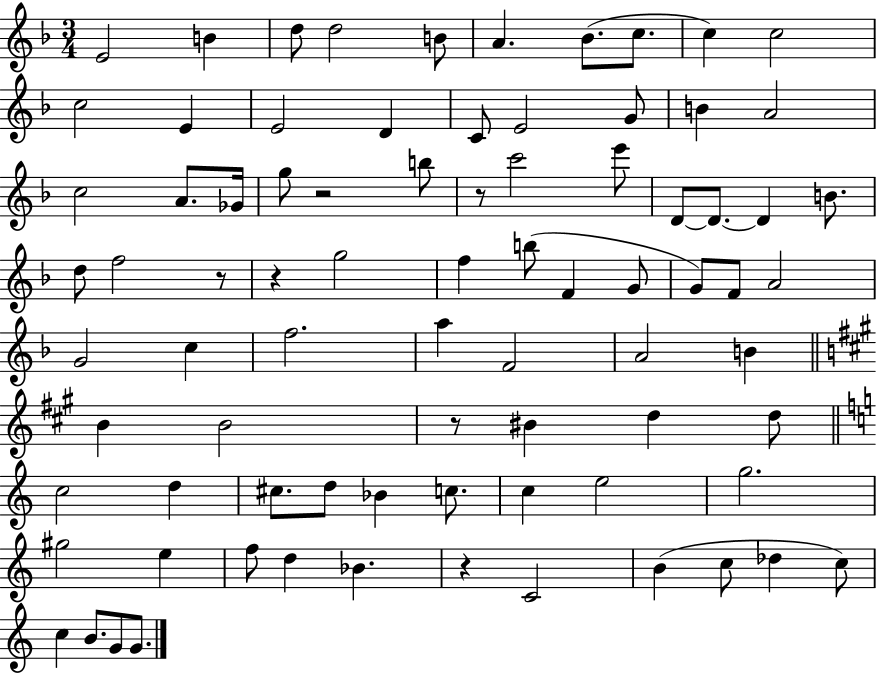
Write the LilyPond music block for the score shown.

{
  \clef treble
  \numericTimeSignature
  \time 3/4
  \key f \major
  e'2 b'4 | d''8 d''2 b'8 | a'4. bes'8.( c''8. | c''4) c''2 | \break c''2 e'4 | e'2 d'4 | c'8 e'2 g'8 | b'4 a'2 | \break c''2 a'8. ges'16 | g''8 r2 b''8 | r8 c'''2 e'''8 | d'8~ d'8.~ d'4 b'8. | \break d''8 f''2 r8 | r4 g''2 | f''4 b''8( f'4 g'8 | g'8) f'8 a'2 | \break g'2 c''4 | f''2. | a''4 f'2 | a'2 b'4 | \break \bar "||" \break \key a \major b'4 b'2 | r8 bis'4 d''4 d''8 | \bar "||" \break \key c \major c''2 d''4 | cis''8. d''8 bes'4 c''8. | c''4 e''2 | g''2. | \break gis''2 e''4 | f''8 d''4 bes'4. | r4 c'2 | b'4( c''8 des''4 c''8) | \break c''4 b'8. g'8 g'8. | \bar "|."
}